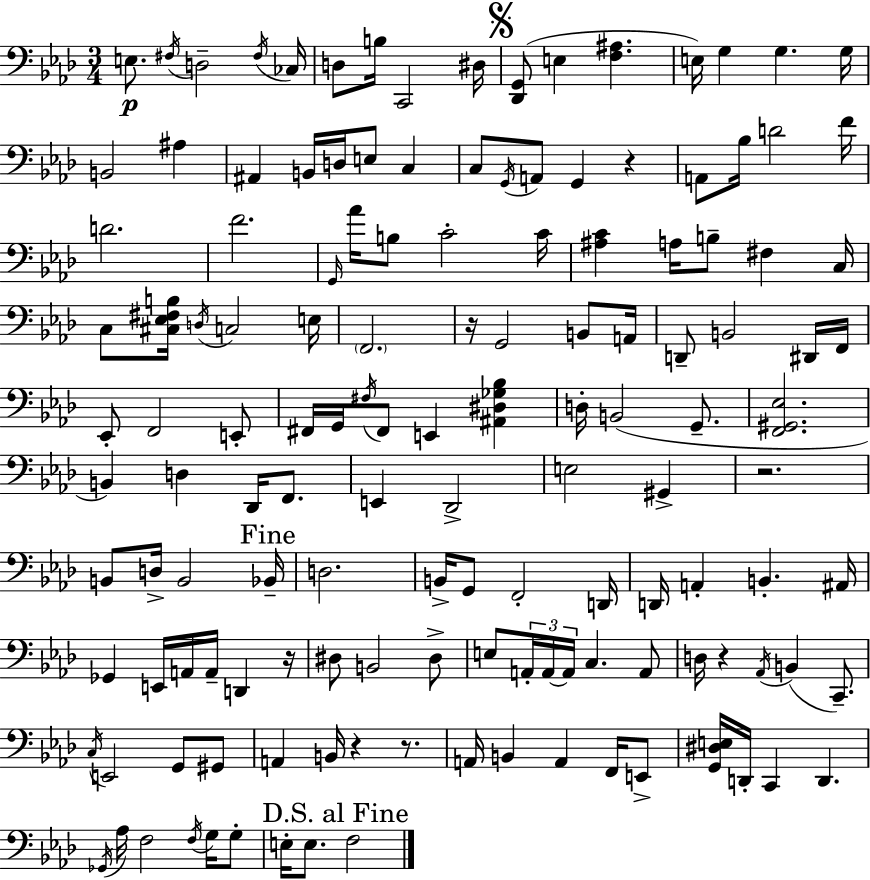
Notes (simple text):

E3/e. {F#3/s} D3/h {F#3/s} Cb3/s D3/e B3/s C2/h D#3/s [Db2,G2]/e E3/q [F3,A#3]/q. E3/s G3/q G3/q. G3/s B2/h A#3/q A#2/q B2/s D3/s E3/e C3/q C3/e {G2/s} A2/e G2/q R/q A2/e Bb3/s D4/h F4/s D4/h. F4/h. {G2/s} Ab4/s B3/e C4/h C4/s [A#3,C4]/q A3/s B3/e F#3/q C3/s C3/e [C#3,Eb3,F#3,B3]/s {D3/s} C3/h E3/s F2/h. R/s G2/h B2/e A2/s D2/e B2/h D#2/s F2/s Eb2/e F2/h E2/e F#2/s G2/s {F#3/s} F#2/e E2/q [A#2,D#3,Gb3,Bb3]/q D3/s B2/h G2/e. [F2,G#2,Eb3]/h. B2/q D3/q Db2/s F2/e. E2/q Db2/h E3/h G#2/q R/h. B2/e D3/s B2/h Bb2/s D3/h. B2/s G2/e F2/h D2/s D2/s A2/q B2/q. A#2/s Gb2/q E2/s A2/s A2/s D2/q R/s D#3/e B2/h D#3/e E3/e 3(A2/s A2/s A2/s) C3/q. A2/e D3/s R/q {Ab2/s} B2/q C2/e. {C3/s} E2/h G2/e G#2/e A2/q B2/s R/q R/e. A2/s B2/q A2/q F2/s E2/e [G2,D#3,E3]/s D2/s C2/q D2/q. {Gb2/s} Ab3/s F3/h {F3/s} G3/s G3/e E3/s E3/e. F3/h